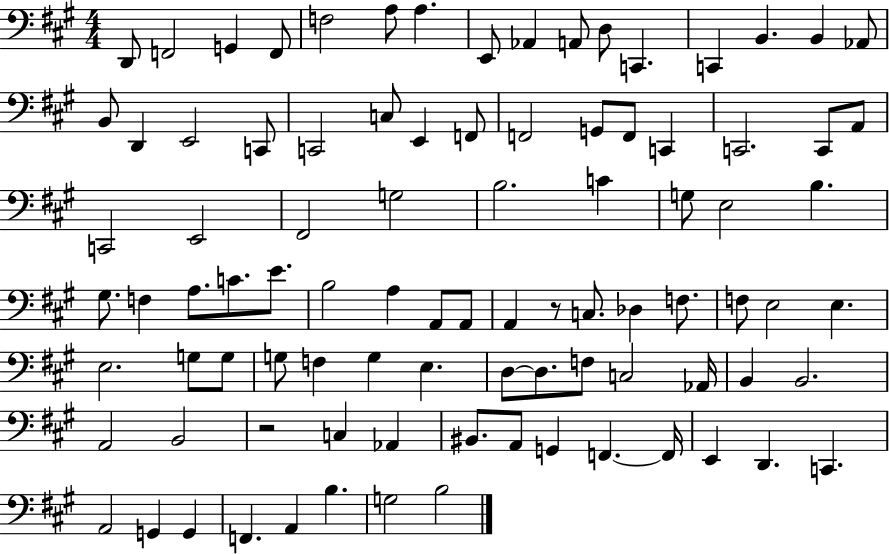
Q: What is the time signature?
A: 4/4